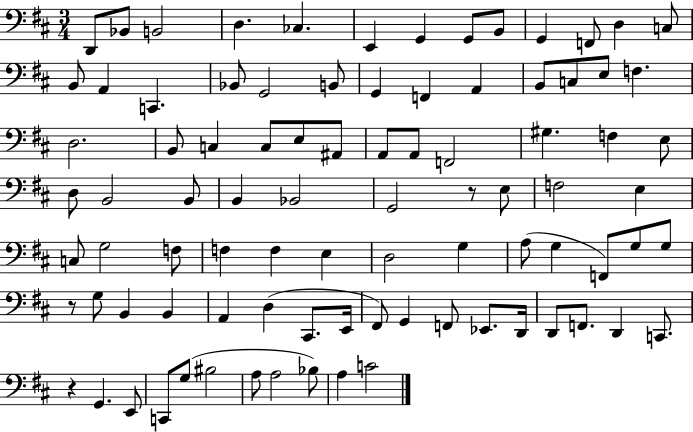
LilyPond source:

{
  \clef bass
  \numericTimeSignature
  \time 3/4
  \key d \major
  d,8 bes,8 b,2 | d4. ces4. | e,4 g,4 g,8 b,8 | g,4 f,8 d4 c8 | \break b,8 a,4 c,4. | bes,8 g,2 b,8 | g,4 f,4 a,4 | b,8 c8 e8 f4. | \break d2. | b,8 c4 c8 e8 ais,8 | a,8 a,8 f,2 | gis4. f4 e8 | \break d8 b,2 b,8 | b,4 bes,2 | g,2 r8 e8 | f2 e4 | \break c8 g2 f8 | f4 f4 e4 | d2 g4 | a8( g4 f,8) g8 g8 | \break r8 g8 b,4 b,4 | a,4 d4( cis,8. e,16 | fis,8) g,4 f,8 ees,8. d,16 | d,8 f,8. d,4 c,8. | \break r4 g,4. e,8 | c,8 g8( bis2 | a8 a2 bes8) | a4 c'2 | \break \bar "|."
}